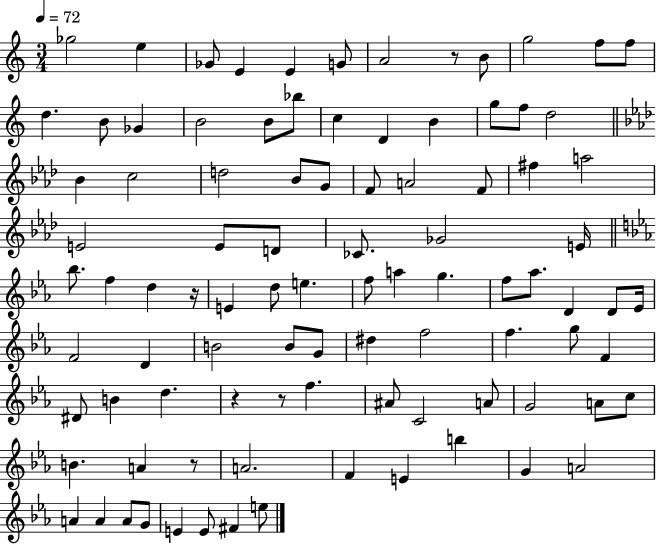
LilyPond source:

{
  \clef treble
  \numericTimeSignature
  \time 3/4
  \key c \major
  \tempo 4 = 72
  ges''2 e''4 | ges'8 e'4 e'4 g'8 | a'2 r8 b'8 | g''2 f''8 f''8 | \break d''4. b'8 ges'4 | b'2 b'8 bes''8 | c''4 d'4 b'4 | g''8 f''8 d''2 | \break \bar "||" \break \key aes \major bes'4 c''2 | d''2 bes'8 g'8 | f'8 a'2 f'8 | fis''4 a''2 | \break e'2 e'8 d'8 | ces'8. ges'2 e'16 | \bar "||" \break \key ees \major bes''8. f''4 d''4 r16 | e'4 d''8 e''4. | f''8 a''4 g''4. | f''8 aes''8. d'4 d'8 ees'16 | \break f'2 d'4 | b'2 b'8 g'8 | dis''4 f''2 | f''4. g''8 f'4 | \break dis'8 b'4 d''4. | r4 r8 f''4. | ais'8 c'2 a'8 | g'2 a'8 c''8 | \break b'4. a'4 r8 | a'2. | f'4 e'4 b''4 | g'4 a'2 | \break a'4 a'4 a'8 g'8 | e'4 e'8 fis'4 e''8 | \bar "|."
}